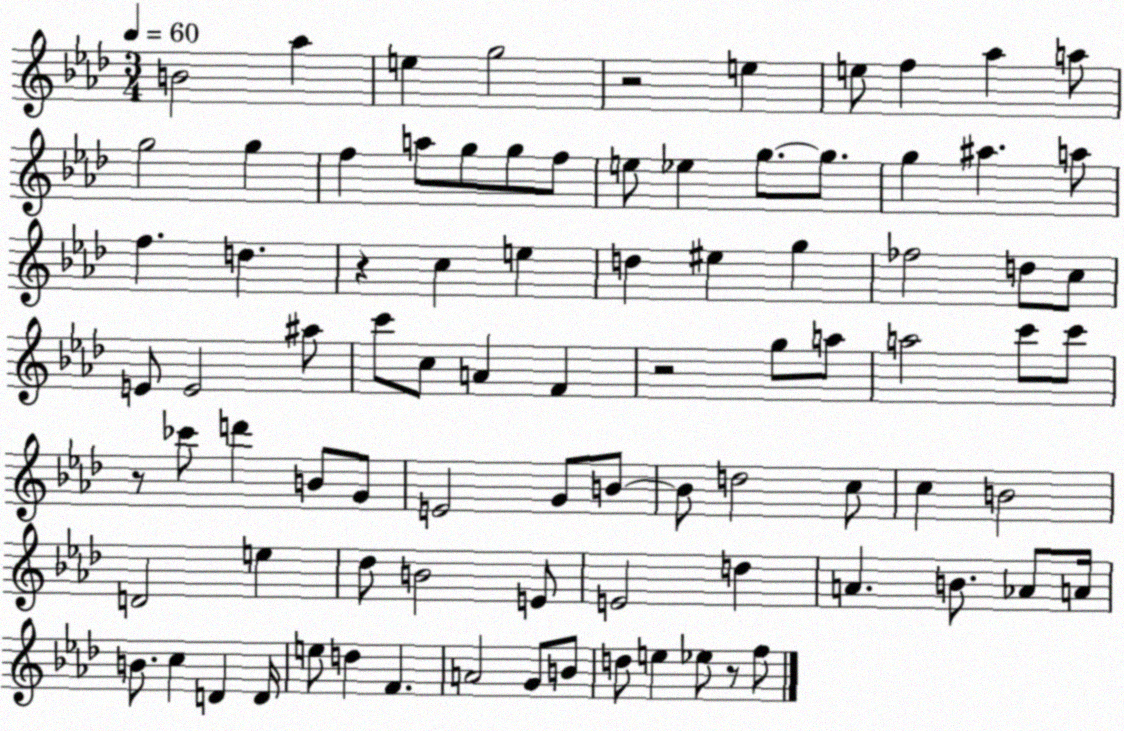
X:1
T:
M:3/4
L:1/8
Q:1/4=60
K:Ab
=B4 a2 | =e2 g4 | z4 =e2 | =e f2 a2 =a |
g4 g2 | f2 =a g g f | =e _e2 g3/2- g3/2 | g2 ^a3 =a |
f3 =d3 | z2 c2 =e2 | =d2 ^e2 g2 | _f4 =d c |
=E =E4 ^a | c' c =A2 F2 | z4 g =a | =a4 c' c' |
z _c' =d'2 =B G | =E4 G =B- | =B =d4 c | c2 =B4 |
=D4 =e2 | d =B4 =E | =E4 =d2 | =A3 =B3/2 _A =A/2 |
=B3/2 c2 =D2 =D/2 | =e =d2 F3 | =A4 G =B | =d =e2 _e z f |]